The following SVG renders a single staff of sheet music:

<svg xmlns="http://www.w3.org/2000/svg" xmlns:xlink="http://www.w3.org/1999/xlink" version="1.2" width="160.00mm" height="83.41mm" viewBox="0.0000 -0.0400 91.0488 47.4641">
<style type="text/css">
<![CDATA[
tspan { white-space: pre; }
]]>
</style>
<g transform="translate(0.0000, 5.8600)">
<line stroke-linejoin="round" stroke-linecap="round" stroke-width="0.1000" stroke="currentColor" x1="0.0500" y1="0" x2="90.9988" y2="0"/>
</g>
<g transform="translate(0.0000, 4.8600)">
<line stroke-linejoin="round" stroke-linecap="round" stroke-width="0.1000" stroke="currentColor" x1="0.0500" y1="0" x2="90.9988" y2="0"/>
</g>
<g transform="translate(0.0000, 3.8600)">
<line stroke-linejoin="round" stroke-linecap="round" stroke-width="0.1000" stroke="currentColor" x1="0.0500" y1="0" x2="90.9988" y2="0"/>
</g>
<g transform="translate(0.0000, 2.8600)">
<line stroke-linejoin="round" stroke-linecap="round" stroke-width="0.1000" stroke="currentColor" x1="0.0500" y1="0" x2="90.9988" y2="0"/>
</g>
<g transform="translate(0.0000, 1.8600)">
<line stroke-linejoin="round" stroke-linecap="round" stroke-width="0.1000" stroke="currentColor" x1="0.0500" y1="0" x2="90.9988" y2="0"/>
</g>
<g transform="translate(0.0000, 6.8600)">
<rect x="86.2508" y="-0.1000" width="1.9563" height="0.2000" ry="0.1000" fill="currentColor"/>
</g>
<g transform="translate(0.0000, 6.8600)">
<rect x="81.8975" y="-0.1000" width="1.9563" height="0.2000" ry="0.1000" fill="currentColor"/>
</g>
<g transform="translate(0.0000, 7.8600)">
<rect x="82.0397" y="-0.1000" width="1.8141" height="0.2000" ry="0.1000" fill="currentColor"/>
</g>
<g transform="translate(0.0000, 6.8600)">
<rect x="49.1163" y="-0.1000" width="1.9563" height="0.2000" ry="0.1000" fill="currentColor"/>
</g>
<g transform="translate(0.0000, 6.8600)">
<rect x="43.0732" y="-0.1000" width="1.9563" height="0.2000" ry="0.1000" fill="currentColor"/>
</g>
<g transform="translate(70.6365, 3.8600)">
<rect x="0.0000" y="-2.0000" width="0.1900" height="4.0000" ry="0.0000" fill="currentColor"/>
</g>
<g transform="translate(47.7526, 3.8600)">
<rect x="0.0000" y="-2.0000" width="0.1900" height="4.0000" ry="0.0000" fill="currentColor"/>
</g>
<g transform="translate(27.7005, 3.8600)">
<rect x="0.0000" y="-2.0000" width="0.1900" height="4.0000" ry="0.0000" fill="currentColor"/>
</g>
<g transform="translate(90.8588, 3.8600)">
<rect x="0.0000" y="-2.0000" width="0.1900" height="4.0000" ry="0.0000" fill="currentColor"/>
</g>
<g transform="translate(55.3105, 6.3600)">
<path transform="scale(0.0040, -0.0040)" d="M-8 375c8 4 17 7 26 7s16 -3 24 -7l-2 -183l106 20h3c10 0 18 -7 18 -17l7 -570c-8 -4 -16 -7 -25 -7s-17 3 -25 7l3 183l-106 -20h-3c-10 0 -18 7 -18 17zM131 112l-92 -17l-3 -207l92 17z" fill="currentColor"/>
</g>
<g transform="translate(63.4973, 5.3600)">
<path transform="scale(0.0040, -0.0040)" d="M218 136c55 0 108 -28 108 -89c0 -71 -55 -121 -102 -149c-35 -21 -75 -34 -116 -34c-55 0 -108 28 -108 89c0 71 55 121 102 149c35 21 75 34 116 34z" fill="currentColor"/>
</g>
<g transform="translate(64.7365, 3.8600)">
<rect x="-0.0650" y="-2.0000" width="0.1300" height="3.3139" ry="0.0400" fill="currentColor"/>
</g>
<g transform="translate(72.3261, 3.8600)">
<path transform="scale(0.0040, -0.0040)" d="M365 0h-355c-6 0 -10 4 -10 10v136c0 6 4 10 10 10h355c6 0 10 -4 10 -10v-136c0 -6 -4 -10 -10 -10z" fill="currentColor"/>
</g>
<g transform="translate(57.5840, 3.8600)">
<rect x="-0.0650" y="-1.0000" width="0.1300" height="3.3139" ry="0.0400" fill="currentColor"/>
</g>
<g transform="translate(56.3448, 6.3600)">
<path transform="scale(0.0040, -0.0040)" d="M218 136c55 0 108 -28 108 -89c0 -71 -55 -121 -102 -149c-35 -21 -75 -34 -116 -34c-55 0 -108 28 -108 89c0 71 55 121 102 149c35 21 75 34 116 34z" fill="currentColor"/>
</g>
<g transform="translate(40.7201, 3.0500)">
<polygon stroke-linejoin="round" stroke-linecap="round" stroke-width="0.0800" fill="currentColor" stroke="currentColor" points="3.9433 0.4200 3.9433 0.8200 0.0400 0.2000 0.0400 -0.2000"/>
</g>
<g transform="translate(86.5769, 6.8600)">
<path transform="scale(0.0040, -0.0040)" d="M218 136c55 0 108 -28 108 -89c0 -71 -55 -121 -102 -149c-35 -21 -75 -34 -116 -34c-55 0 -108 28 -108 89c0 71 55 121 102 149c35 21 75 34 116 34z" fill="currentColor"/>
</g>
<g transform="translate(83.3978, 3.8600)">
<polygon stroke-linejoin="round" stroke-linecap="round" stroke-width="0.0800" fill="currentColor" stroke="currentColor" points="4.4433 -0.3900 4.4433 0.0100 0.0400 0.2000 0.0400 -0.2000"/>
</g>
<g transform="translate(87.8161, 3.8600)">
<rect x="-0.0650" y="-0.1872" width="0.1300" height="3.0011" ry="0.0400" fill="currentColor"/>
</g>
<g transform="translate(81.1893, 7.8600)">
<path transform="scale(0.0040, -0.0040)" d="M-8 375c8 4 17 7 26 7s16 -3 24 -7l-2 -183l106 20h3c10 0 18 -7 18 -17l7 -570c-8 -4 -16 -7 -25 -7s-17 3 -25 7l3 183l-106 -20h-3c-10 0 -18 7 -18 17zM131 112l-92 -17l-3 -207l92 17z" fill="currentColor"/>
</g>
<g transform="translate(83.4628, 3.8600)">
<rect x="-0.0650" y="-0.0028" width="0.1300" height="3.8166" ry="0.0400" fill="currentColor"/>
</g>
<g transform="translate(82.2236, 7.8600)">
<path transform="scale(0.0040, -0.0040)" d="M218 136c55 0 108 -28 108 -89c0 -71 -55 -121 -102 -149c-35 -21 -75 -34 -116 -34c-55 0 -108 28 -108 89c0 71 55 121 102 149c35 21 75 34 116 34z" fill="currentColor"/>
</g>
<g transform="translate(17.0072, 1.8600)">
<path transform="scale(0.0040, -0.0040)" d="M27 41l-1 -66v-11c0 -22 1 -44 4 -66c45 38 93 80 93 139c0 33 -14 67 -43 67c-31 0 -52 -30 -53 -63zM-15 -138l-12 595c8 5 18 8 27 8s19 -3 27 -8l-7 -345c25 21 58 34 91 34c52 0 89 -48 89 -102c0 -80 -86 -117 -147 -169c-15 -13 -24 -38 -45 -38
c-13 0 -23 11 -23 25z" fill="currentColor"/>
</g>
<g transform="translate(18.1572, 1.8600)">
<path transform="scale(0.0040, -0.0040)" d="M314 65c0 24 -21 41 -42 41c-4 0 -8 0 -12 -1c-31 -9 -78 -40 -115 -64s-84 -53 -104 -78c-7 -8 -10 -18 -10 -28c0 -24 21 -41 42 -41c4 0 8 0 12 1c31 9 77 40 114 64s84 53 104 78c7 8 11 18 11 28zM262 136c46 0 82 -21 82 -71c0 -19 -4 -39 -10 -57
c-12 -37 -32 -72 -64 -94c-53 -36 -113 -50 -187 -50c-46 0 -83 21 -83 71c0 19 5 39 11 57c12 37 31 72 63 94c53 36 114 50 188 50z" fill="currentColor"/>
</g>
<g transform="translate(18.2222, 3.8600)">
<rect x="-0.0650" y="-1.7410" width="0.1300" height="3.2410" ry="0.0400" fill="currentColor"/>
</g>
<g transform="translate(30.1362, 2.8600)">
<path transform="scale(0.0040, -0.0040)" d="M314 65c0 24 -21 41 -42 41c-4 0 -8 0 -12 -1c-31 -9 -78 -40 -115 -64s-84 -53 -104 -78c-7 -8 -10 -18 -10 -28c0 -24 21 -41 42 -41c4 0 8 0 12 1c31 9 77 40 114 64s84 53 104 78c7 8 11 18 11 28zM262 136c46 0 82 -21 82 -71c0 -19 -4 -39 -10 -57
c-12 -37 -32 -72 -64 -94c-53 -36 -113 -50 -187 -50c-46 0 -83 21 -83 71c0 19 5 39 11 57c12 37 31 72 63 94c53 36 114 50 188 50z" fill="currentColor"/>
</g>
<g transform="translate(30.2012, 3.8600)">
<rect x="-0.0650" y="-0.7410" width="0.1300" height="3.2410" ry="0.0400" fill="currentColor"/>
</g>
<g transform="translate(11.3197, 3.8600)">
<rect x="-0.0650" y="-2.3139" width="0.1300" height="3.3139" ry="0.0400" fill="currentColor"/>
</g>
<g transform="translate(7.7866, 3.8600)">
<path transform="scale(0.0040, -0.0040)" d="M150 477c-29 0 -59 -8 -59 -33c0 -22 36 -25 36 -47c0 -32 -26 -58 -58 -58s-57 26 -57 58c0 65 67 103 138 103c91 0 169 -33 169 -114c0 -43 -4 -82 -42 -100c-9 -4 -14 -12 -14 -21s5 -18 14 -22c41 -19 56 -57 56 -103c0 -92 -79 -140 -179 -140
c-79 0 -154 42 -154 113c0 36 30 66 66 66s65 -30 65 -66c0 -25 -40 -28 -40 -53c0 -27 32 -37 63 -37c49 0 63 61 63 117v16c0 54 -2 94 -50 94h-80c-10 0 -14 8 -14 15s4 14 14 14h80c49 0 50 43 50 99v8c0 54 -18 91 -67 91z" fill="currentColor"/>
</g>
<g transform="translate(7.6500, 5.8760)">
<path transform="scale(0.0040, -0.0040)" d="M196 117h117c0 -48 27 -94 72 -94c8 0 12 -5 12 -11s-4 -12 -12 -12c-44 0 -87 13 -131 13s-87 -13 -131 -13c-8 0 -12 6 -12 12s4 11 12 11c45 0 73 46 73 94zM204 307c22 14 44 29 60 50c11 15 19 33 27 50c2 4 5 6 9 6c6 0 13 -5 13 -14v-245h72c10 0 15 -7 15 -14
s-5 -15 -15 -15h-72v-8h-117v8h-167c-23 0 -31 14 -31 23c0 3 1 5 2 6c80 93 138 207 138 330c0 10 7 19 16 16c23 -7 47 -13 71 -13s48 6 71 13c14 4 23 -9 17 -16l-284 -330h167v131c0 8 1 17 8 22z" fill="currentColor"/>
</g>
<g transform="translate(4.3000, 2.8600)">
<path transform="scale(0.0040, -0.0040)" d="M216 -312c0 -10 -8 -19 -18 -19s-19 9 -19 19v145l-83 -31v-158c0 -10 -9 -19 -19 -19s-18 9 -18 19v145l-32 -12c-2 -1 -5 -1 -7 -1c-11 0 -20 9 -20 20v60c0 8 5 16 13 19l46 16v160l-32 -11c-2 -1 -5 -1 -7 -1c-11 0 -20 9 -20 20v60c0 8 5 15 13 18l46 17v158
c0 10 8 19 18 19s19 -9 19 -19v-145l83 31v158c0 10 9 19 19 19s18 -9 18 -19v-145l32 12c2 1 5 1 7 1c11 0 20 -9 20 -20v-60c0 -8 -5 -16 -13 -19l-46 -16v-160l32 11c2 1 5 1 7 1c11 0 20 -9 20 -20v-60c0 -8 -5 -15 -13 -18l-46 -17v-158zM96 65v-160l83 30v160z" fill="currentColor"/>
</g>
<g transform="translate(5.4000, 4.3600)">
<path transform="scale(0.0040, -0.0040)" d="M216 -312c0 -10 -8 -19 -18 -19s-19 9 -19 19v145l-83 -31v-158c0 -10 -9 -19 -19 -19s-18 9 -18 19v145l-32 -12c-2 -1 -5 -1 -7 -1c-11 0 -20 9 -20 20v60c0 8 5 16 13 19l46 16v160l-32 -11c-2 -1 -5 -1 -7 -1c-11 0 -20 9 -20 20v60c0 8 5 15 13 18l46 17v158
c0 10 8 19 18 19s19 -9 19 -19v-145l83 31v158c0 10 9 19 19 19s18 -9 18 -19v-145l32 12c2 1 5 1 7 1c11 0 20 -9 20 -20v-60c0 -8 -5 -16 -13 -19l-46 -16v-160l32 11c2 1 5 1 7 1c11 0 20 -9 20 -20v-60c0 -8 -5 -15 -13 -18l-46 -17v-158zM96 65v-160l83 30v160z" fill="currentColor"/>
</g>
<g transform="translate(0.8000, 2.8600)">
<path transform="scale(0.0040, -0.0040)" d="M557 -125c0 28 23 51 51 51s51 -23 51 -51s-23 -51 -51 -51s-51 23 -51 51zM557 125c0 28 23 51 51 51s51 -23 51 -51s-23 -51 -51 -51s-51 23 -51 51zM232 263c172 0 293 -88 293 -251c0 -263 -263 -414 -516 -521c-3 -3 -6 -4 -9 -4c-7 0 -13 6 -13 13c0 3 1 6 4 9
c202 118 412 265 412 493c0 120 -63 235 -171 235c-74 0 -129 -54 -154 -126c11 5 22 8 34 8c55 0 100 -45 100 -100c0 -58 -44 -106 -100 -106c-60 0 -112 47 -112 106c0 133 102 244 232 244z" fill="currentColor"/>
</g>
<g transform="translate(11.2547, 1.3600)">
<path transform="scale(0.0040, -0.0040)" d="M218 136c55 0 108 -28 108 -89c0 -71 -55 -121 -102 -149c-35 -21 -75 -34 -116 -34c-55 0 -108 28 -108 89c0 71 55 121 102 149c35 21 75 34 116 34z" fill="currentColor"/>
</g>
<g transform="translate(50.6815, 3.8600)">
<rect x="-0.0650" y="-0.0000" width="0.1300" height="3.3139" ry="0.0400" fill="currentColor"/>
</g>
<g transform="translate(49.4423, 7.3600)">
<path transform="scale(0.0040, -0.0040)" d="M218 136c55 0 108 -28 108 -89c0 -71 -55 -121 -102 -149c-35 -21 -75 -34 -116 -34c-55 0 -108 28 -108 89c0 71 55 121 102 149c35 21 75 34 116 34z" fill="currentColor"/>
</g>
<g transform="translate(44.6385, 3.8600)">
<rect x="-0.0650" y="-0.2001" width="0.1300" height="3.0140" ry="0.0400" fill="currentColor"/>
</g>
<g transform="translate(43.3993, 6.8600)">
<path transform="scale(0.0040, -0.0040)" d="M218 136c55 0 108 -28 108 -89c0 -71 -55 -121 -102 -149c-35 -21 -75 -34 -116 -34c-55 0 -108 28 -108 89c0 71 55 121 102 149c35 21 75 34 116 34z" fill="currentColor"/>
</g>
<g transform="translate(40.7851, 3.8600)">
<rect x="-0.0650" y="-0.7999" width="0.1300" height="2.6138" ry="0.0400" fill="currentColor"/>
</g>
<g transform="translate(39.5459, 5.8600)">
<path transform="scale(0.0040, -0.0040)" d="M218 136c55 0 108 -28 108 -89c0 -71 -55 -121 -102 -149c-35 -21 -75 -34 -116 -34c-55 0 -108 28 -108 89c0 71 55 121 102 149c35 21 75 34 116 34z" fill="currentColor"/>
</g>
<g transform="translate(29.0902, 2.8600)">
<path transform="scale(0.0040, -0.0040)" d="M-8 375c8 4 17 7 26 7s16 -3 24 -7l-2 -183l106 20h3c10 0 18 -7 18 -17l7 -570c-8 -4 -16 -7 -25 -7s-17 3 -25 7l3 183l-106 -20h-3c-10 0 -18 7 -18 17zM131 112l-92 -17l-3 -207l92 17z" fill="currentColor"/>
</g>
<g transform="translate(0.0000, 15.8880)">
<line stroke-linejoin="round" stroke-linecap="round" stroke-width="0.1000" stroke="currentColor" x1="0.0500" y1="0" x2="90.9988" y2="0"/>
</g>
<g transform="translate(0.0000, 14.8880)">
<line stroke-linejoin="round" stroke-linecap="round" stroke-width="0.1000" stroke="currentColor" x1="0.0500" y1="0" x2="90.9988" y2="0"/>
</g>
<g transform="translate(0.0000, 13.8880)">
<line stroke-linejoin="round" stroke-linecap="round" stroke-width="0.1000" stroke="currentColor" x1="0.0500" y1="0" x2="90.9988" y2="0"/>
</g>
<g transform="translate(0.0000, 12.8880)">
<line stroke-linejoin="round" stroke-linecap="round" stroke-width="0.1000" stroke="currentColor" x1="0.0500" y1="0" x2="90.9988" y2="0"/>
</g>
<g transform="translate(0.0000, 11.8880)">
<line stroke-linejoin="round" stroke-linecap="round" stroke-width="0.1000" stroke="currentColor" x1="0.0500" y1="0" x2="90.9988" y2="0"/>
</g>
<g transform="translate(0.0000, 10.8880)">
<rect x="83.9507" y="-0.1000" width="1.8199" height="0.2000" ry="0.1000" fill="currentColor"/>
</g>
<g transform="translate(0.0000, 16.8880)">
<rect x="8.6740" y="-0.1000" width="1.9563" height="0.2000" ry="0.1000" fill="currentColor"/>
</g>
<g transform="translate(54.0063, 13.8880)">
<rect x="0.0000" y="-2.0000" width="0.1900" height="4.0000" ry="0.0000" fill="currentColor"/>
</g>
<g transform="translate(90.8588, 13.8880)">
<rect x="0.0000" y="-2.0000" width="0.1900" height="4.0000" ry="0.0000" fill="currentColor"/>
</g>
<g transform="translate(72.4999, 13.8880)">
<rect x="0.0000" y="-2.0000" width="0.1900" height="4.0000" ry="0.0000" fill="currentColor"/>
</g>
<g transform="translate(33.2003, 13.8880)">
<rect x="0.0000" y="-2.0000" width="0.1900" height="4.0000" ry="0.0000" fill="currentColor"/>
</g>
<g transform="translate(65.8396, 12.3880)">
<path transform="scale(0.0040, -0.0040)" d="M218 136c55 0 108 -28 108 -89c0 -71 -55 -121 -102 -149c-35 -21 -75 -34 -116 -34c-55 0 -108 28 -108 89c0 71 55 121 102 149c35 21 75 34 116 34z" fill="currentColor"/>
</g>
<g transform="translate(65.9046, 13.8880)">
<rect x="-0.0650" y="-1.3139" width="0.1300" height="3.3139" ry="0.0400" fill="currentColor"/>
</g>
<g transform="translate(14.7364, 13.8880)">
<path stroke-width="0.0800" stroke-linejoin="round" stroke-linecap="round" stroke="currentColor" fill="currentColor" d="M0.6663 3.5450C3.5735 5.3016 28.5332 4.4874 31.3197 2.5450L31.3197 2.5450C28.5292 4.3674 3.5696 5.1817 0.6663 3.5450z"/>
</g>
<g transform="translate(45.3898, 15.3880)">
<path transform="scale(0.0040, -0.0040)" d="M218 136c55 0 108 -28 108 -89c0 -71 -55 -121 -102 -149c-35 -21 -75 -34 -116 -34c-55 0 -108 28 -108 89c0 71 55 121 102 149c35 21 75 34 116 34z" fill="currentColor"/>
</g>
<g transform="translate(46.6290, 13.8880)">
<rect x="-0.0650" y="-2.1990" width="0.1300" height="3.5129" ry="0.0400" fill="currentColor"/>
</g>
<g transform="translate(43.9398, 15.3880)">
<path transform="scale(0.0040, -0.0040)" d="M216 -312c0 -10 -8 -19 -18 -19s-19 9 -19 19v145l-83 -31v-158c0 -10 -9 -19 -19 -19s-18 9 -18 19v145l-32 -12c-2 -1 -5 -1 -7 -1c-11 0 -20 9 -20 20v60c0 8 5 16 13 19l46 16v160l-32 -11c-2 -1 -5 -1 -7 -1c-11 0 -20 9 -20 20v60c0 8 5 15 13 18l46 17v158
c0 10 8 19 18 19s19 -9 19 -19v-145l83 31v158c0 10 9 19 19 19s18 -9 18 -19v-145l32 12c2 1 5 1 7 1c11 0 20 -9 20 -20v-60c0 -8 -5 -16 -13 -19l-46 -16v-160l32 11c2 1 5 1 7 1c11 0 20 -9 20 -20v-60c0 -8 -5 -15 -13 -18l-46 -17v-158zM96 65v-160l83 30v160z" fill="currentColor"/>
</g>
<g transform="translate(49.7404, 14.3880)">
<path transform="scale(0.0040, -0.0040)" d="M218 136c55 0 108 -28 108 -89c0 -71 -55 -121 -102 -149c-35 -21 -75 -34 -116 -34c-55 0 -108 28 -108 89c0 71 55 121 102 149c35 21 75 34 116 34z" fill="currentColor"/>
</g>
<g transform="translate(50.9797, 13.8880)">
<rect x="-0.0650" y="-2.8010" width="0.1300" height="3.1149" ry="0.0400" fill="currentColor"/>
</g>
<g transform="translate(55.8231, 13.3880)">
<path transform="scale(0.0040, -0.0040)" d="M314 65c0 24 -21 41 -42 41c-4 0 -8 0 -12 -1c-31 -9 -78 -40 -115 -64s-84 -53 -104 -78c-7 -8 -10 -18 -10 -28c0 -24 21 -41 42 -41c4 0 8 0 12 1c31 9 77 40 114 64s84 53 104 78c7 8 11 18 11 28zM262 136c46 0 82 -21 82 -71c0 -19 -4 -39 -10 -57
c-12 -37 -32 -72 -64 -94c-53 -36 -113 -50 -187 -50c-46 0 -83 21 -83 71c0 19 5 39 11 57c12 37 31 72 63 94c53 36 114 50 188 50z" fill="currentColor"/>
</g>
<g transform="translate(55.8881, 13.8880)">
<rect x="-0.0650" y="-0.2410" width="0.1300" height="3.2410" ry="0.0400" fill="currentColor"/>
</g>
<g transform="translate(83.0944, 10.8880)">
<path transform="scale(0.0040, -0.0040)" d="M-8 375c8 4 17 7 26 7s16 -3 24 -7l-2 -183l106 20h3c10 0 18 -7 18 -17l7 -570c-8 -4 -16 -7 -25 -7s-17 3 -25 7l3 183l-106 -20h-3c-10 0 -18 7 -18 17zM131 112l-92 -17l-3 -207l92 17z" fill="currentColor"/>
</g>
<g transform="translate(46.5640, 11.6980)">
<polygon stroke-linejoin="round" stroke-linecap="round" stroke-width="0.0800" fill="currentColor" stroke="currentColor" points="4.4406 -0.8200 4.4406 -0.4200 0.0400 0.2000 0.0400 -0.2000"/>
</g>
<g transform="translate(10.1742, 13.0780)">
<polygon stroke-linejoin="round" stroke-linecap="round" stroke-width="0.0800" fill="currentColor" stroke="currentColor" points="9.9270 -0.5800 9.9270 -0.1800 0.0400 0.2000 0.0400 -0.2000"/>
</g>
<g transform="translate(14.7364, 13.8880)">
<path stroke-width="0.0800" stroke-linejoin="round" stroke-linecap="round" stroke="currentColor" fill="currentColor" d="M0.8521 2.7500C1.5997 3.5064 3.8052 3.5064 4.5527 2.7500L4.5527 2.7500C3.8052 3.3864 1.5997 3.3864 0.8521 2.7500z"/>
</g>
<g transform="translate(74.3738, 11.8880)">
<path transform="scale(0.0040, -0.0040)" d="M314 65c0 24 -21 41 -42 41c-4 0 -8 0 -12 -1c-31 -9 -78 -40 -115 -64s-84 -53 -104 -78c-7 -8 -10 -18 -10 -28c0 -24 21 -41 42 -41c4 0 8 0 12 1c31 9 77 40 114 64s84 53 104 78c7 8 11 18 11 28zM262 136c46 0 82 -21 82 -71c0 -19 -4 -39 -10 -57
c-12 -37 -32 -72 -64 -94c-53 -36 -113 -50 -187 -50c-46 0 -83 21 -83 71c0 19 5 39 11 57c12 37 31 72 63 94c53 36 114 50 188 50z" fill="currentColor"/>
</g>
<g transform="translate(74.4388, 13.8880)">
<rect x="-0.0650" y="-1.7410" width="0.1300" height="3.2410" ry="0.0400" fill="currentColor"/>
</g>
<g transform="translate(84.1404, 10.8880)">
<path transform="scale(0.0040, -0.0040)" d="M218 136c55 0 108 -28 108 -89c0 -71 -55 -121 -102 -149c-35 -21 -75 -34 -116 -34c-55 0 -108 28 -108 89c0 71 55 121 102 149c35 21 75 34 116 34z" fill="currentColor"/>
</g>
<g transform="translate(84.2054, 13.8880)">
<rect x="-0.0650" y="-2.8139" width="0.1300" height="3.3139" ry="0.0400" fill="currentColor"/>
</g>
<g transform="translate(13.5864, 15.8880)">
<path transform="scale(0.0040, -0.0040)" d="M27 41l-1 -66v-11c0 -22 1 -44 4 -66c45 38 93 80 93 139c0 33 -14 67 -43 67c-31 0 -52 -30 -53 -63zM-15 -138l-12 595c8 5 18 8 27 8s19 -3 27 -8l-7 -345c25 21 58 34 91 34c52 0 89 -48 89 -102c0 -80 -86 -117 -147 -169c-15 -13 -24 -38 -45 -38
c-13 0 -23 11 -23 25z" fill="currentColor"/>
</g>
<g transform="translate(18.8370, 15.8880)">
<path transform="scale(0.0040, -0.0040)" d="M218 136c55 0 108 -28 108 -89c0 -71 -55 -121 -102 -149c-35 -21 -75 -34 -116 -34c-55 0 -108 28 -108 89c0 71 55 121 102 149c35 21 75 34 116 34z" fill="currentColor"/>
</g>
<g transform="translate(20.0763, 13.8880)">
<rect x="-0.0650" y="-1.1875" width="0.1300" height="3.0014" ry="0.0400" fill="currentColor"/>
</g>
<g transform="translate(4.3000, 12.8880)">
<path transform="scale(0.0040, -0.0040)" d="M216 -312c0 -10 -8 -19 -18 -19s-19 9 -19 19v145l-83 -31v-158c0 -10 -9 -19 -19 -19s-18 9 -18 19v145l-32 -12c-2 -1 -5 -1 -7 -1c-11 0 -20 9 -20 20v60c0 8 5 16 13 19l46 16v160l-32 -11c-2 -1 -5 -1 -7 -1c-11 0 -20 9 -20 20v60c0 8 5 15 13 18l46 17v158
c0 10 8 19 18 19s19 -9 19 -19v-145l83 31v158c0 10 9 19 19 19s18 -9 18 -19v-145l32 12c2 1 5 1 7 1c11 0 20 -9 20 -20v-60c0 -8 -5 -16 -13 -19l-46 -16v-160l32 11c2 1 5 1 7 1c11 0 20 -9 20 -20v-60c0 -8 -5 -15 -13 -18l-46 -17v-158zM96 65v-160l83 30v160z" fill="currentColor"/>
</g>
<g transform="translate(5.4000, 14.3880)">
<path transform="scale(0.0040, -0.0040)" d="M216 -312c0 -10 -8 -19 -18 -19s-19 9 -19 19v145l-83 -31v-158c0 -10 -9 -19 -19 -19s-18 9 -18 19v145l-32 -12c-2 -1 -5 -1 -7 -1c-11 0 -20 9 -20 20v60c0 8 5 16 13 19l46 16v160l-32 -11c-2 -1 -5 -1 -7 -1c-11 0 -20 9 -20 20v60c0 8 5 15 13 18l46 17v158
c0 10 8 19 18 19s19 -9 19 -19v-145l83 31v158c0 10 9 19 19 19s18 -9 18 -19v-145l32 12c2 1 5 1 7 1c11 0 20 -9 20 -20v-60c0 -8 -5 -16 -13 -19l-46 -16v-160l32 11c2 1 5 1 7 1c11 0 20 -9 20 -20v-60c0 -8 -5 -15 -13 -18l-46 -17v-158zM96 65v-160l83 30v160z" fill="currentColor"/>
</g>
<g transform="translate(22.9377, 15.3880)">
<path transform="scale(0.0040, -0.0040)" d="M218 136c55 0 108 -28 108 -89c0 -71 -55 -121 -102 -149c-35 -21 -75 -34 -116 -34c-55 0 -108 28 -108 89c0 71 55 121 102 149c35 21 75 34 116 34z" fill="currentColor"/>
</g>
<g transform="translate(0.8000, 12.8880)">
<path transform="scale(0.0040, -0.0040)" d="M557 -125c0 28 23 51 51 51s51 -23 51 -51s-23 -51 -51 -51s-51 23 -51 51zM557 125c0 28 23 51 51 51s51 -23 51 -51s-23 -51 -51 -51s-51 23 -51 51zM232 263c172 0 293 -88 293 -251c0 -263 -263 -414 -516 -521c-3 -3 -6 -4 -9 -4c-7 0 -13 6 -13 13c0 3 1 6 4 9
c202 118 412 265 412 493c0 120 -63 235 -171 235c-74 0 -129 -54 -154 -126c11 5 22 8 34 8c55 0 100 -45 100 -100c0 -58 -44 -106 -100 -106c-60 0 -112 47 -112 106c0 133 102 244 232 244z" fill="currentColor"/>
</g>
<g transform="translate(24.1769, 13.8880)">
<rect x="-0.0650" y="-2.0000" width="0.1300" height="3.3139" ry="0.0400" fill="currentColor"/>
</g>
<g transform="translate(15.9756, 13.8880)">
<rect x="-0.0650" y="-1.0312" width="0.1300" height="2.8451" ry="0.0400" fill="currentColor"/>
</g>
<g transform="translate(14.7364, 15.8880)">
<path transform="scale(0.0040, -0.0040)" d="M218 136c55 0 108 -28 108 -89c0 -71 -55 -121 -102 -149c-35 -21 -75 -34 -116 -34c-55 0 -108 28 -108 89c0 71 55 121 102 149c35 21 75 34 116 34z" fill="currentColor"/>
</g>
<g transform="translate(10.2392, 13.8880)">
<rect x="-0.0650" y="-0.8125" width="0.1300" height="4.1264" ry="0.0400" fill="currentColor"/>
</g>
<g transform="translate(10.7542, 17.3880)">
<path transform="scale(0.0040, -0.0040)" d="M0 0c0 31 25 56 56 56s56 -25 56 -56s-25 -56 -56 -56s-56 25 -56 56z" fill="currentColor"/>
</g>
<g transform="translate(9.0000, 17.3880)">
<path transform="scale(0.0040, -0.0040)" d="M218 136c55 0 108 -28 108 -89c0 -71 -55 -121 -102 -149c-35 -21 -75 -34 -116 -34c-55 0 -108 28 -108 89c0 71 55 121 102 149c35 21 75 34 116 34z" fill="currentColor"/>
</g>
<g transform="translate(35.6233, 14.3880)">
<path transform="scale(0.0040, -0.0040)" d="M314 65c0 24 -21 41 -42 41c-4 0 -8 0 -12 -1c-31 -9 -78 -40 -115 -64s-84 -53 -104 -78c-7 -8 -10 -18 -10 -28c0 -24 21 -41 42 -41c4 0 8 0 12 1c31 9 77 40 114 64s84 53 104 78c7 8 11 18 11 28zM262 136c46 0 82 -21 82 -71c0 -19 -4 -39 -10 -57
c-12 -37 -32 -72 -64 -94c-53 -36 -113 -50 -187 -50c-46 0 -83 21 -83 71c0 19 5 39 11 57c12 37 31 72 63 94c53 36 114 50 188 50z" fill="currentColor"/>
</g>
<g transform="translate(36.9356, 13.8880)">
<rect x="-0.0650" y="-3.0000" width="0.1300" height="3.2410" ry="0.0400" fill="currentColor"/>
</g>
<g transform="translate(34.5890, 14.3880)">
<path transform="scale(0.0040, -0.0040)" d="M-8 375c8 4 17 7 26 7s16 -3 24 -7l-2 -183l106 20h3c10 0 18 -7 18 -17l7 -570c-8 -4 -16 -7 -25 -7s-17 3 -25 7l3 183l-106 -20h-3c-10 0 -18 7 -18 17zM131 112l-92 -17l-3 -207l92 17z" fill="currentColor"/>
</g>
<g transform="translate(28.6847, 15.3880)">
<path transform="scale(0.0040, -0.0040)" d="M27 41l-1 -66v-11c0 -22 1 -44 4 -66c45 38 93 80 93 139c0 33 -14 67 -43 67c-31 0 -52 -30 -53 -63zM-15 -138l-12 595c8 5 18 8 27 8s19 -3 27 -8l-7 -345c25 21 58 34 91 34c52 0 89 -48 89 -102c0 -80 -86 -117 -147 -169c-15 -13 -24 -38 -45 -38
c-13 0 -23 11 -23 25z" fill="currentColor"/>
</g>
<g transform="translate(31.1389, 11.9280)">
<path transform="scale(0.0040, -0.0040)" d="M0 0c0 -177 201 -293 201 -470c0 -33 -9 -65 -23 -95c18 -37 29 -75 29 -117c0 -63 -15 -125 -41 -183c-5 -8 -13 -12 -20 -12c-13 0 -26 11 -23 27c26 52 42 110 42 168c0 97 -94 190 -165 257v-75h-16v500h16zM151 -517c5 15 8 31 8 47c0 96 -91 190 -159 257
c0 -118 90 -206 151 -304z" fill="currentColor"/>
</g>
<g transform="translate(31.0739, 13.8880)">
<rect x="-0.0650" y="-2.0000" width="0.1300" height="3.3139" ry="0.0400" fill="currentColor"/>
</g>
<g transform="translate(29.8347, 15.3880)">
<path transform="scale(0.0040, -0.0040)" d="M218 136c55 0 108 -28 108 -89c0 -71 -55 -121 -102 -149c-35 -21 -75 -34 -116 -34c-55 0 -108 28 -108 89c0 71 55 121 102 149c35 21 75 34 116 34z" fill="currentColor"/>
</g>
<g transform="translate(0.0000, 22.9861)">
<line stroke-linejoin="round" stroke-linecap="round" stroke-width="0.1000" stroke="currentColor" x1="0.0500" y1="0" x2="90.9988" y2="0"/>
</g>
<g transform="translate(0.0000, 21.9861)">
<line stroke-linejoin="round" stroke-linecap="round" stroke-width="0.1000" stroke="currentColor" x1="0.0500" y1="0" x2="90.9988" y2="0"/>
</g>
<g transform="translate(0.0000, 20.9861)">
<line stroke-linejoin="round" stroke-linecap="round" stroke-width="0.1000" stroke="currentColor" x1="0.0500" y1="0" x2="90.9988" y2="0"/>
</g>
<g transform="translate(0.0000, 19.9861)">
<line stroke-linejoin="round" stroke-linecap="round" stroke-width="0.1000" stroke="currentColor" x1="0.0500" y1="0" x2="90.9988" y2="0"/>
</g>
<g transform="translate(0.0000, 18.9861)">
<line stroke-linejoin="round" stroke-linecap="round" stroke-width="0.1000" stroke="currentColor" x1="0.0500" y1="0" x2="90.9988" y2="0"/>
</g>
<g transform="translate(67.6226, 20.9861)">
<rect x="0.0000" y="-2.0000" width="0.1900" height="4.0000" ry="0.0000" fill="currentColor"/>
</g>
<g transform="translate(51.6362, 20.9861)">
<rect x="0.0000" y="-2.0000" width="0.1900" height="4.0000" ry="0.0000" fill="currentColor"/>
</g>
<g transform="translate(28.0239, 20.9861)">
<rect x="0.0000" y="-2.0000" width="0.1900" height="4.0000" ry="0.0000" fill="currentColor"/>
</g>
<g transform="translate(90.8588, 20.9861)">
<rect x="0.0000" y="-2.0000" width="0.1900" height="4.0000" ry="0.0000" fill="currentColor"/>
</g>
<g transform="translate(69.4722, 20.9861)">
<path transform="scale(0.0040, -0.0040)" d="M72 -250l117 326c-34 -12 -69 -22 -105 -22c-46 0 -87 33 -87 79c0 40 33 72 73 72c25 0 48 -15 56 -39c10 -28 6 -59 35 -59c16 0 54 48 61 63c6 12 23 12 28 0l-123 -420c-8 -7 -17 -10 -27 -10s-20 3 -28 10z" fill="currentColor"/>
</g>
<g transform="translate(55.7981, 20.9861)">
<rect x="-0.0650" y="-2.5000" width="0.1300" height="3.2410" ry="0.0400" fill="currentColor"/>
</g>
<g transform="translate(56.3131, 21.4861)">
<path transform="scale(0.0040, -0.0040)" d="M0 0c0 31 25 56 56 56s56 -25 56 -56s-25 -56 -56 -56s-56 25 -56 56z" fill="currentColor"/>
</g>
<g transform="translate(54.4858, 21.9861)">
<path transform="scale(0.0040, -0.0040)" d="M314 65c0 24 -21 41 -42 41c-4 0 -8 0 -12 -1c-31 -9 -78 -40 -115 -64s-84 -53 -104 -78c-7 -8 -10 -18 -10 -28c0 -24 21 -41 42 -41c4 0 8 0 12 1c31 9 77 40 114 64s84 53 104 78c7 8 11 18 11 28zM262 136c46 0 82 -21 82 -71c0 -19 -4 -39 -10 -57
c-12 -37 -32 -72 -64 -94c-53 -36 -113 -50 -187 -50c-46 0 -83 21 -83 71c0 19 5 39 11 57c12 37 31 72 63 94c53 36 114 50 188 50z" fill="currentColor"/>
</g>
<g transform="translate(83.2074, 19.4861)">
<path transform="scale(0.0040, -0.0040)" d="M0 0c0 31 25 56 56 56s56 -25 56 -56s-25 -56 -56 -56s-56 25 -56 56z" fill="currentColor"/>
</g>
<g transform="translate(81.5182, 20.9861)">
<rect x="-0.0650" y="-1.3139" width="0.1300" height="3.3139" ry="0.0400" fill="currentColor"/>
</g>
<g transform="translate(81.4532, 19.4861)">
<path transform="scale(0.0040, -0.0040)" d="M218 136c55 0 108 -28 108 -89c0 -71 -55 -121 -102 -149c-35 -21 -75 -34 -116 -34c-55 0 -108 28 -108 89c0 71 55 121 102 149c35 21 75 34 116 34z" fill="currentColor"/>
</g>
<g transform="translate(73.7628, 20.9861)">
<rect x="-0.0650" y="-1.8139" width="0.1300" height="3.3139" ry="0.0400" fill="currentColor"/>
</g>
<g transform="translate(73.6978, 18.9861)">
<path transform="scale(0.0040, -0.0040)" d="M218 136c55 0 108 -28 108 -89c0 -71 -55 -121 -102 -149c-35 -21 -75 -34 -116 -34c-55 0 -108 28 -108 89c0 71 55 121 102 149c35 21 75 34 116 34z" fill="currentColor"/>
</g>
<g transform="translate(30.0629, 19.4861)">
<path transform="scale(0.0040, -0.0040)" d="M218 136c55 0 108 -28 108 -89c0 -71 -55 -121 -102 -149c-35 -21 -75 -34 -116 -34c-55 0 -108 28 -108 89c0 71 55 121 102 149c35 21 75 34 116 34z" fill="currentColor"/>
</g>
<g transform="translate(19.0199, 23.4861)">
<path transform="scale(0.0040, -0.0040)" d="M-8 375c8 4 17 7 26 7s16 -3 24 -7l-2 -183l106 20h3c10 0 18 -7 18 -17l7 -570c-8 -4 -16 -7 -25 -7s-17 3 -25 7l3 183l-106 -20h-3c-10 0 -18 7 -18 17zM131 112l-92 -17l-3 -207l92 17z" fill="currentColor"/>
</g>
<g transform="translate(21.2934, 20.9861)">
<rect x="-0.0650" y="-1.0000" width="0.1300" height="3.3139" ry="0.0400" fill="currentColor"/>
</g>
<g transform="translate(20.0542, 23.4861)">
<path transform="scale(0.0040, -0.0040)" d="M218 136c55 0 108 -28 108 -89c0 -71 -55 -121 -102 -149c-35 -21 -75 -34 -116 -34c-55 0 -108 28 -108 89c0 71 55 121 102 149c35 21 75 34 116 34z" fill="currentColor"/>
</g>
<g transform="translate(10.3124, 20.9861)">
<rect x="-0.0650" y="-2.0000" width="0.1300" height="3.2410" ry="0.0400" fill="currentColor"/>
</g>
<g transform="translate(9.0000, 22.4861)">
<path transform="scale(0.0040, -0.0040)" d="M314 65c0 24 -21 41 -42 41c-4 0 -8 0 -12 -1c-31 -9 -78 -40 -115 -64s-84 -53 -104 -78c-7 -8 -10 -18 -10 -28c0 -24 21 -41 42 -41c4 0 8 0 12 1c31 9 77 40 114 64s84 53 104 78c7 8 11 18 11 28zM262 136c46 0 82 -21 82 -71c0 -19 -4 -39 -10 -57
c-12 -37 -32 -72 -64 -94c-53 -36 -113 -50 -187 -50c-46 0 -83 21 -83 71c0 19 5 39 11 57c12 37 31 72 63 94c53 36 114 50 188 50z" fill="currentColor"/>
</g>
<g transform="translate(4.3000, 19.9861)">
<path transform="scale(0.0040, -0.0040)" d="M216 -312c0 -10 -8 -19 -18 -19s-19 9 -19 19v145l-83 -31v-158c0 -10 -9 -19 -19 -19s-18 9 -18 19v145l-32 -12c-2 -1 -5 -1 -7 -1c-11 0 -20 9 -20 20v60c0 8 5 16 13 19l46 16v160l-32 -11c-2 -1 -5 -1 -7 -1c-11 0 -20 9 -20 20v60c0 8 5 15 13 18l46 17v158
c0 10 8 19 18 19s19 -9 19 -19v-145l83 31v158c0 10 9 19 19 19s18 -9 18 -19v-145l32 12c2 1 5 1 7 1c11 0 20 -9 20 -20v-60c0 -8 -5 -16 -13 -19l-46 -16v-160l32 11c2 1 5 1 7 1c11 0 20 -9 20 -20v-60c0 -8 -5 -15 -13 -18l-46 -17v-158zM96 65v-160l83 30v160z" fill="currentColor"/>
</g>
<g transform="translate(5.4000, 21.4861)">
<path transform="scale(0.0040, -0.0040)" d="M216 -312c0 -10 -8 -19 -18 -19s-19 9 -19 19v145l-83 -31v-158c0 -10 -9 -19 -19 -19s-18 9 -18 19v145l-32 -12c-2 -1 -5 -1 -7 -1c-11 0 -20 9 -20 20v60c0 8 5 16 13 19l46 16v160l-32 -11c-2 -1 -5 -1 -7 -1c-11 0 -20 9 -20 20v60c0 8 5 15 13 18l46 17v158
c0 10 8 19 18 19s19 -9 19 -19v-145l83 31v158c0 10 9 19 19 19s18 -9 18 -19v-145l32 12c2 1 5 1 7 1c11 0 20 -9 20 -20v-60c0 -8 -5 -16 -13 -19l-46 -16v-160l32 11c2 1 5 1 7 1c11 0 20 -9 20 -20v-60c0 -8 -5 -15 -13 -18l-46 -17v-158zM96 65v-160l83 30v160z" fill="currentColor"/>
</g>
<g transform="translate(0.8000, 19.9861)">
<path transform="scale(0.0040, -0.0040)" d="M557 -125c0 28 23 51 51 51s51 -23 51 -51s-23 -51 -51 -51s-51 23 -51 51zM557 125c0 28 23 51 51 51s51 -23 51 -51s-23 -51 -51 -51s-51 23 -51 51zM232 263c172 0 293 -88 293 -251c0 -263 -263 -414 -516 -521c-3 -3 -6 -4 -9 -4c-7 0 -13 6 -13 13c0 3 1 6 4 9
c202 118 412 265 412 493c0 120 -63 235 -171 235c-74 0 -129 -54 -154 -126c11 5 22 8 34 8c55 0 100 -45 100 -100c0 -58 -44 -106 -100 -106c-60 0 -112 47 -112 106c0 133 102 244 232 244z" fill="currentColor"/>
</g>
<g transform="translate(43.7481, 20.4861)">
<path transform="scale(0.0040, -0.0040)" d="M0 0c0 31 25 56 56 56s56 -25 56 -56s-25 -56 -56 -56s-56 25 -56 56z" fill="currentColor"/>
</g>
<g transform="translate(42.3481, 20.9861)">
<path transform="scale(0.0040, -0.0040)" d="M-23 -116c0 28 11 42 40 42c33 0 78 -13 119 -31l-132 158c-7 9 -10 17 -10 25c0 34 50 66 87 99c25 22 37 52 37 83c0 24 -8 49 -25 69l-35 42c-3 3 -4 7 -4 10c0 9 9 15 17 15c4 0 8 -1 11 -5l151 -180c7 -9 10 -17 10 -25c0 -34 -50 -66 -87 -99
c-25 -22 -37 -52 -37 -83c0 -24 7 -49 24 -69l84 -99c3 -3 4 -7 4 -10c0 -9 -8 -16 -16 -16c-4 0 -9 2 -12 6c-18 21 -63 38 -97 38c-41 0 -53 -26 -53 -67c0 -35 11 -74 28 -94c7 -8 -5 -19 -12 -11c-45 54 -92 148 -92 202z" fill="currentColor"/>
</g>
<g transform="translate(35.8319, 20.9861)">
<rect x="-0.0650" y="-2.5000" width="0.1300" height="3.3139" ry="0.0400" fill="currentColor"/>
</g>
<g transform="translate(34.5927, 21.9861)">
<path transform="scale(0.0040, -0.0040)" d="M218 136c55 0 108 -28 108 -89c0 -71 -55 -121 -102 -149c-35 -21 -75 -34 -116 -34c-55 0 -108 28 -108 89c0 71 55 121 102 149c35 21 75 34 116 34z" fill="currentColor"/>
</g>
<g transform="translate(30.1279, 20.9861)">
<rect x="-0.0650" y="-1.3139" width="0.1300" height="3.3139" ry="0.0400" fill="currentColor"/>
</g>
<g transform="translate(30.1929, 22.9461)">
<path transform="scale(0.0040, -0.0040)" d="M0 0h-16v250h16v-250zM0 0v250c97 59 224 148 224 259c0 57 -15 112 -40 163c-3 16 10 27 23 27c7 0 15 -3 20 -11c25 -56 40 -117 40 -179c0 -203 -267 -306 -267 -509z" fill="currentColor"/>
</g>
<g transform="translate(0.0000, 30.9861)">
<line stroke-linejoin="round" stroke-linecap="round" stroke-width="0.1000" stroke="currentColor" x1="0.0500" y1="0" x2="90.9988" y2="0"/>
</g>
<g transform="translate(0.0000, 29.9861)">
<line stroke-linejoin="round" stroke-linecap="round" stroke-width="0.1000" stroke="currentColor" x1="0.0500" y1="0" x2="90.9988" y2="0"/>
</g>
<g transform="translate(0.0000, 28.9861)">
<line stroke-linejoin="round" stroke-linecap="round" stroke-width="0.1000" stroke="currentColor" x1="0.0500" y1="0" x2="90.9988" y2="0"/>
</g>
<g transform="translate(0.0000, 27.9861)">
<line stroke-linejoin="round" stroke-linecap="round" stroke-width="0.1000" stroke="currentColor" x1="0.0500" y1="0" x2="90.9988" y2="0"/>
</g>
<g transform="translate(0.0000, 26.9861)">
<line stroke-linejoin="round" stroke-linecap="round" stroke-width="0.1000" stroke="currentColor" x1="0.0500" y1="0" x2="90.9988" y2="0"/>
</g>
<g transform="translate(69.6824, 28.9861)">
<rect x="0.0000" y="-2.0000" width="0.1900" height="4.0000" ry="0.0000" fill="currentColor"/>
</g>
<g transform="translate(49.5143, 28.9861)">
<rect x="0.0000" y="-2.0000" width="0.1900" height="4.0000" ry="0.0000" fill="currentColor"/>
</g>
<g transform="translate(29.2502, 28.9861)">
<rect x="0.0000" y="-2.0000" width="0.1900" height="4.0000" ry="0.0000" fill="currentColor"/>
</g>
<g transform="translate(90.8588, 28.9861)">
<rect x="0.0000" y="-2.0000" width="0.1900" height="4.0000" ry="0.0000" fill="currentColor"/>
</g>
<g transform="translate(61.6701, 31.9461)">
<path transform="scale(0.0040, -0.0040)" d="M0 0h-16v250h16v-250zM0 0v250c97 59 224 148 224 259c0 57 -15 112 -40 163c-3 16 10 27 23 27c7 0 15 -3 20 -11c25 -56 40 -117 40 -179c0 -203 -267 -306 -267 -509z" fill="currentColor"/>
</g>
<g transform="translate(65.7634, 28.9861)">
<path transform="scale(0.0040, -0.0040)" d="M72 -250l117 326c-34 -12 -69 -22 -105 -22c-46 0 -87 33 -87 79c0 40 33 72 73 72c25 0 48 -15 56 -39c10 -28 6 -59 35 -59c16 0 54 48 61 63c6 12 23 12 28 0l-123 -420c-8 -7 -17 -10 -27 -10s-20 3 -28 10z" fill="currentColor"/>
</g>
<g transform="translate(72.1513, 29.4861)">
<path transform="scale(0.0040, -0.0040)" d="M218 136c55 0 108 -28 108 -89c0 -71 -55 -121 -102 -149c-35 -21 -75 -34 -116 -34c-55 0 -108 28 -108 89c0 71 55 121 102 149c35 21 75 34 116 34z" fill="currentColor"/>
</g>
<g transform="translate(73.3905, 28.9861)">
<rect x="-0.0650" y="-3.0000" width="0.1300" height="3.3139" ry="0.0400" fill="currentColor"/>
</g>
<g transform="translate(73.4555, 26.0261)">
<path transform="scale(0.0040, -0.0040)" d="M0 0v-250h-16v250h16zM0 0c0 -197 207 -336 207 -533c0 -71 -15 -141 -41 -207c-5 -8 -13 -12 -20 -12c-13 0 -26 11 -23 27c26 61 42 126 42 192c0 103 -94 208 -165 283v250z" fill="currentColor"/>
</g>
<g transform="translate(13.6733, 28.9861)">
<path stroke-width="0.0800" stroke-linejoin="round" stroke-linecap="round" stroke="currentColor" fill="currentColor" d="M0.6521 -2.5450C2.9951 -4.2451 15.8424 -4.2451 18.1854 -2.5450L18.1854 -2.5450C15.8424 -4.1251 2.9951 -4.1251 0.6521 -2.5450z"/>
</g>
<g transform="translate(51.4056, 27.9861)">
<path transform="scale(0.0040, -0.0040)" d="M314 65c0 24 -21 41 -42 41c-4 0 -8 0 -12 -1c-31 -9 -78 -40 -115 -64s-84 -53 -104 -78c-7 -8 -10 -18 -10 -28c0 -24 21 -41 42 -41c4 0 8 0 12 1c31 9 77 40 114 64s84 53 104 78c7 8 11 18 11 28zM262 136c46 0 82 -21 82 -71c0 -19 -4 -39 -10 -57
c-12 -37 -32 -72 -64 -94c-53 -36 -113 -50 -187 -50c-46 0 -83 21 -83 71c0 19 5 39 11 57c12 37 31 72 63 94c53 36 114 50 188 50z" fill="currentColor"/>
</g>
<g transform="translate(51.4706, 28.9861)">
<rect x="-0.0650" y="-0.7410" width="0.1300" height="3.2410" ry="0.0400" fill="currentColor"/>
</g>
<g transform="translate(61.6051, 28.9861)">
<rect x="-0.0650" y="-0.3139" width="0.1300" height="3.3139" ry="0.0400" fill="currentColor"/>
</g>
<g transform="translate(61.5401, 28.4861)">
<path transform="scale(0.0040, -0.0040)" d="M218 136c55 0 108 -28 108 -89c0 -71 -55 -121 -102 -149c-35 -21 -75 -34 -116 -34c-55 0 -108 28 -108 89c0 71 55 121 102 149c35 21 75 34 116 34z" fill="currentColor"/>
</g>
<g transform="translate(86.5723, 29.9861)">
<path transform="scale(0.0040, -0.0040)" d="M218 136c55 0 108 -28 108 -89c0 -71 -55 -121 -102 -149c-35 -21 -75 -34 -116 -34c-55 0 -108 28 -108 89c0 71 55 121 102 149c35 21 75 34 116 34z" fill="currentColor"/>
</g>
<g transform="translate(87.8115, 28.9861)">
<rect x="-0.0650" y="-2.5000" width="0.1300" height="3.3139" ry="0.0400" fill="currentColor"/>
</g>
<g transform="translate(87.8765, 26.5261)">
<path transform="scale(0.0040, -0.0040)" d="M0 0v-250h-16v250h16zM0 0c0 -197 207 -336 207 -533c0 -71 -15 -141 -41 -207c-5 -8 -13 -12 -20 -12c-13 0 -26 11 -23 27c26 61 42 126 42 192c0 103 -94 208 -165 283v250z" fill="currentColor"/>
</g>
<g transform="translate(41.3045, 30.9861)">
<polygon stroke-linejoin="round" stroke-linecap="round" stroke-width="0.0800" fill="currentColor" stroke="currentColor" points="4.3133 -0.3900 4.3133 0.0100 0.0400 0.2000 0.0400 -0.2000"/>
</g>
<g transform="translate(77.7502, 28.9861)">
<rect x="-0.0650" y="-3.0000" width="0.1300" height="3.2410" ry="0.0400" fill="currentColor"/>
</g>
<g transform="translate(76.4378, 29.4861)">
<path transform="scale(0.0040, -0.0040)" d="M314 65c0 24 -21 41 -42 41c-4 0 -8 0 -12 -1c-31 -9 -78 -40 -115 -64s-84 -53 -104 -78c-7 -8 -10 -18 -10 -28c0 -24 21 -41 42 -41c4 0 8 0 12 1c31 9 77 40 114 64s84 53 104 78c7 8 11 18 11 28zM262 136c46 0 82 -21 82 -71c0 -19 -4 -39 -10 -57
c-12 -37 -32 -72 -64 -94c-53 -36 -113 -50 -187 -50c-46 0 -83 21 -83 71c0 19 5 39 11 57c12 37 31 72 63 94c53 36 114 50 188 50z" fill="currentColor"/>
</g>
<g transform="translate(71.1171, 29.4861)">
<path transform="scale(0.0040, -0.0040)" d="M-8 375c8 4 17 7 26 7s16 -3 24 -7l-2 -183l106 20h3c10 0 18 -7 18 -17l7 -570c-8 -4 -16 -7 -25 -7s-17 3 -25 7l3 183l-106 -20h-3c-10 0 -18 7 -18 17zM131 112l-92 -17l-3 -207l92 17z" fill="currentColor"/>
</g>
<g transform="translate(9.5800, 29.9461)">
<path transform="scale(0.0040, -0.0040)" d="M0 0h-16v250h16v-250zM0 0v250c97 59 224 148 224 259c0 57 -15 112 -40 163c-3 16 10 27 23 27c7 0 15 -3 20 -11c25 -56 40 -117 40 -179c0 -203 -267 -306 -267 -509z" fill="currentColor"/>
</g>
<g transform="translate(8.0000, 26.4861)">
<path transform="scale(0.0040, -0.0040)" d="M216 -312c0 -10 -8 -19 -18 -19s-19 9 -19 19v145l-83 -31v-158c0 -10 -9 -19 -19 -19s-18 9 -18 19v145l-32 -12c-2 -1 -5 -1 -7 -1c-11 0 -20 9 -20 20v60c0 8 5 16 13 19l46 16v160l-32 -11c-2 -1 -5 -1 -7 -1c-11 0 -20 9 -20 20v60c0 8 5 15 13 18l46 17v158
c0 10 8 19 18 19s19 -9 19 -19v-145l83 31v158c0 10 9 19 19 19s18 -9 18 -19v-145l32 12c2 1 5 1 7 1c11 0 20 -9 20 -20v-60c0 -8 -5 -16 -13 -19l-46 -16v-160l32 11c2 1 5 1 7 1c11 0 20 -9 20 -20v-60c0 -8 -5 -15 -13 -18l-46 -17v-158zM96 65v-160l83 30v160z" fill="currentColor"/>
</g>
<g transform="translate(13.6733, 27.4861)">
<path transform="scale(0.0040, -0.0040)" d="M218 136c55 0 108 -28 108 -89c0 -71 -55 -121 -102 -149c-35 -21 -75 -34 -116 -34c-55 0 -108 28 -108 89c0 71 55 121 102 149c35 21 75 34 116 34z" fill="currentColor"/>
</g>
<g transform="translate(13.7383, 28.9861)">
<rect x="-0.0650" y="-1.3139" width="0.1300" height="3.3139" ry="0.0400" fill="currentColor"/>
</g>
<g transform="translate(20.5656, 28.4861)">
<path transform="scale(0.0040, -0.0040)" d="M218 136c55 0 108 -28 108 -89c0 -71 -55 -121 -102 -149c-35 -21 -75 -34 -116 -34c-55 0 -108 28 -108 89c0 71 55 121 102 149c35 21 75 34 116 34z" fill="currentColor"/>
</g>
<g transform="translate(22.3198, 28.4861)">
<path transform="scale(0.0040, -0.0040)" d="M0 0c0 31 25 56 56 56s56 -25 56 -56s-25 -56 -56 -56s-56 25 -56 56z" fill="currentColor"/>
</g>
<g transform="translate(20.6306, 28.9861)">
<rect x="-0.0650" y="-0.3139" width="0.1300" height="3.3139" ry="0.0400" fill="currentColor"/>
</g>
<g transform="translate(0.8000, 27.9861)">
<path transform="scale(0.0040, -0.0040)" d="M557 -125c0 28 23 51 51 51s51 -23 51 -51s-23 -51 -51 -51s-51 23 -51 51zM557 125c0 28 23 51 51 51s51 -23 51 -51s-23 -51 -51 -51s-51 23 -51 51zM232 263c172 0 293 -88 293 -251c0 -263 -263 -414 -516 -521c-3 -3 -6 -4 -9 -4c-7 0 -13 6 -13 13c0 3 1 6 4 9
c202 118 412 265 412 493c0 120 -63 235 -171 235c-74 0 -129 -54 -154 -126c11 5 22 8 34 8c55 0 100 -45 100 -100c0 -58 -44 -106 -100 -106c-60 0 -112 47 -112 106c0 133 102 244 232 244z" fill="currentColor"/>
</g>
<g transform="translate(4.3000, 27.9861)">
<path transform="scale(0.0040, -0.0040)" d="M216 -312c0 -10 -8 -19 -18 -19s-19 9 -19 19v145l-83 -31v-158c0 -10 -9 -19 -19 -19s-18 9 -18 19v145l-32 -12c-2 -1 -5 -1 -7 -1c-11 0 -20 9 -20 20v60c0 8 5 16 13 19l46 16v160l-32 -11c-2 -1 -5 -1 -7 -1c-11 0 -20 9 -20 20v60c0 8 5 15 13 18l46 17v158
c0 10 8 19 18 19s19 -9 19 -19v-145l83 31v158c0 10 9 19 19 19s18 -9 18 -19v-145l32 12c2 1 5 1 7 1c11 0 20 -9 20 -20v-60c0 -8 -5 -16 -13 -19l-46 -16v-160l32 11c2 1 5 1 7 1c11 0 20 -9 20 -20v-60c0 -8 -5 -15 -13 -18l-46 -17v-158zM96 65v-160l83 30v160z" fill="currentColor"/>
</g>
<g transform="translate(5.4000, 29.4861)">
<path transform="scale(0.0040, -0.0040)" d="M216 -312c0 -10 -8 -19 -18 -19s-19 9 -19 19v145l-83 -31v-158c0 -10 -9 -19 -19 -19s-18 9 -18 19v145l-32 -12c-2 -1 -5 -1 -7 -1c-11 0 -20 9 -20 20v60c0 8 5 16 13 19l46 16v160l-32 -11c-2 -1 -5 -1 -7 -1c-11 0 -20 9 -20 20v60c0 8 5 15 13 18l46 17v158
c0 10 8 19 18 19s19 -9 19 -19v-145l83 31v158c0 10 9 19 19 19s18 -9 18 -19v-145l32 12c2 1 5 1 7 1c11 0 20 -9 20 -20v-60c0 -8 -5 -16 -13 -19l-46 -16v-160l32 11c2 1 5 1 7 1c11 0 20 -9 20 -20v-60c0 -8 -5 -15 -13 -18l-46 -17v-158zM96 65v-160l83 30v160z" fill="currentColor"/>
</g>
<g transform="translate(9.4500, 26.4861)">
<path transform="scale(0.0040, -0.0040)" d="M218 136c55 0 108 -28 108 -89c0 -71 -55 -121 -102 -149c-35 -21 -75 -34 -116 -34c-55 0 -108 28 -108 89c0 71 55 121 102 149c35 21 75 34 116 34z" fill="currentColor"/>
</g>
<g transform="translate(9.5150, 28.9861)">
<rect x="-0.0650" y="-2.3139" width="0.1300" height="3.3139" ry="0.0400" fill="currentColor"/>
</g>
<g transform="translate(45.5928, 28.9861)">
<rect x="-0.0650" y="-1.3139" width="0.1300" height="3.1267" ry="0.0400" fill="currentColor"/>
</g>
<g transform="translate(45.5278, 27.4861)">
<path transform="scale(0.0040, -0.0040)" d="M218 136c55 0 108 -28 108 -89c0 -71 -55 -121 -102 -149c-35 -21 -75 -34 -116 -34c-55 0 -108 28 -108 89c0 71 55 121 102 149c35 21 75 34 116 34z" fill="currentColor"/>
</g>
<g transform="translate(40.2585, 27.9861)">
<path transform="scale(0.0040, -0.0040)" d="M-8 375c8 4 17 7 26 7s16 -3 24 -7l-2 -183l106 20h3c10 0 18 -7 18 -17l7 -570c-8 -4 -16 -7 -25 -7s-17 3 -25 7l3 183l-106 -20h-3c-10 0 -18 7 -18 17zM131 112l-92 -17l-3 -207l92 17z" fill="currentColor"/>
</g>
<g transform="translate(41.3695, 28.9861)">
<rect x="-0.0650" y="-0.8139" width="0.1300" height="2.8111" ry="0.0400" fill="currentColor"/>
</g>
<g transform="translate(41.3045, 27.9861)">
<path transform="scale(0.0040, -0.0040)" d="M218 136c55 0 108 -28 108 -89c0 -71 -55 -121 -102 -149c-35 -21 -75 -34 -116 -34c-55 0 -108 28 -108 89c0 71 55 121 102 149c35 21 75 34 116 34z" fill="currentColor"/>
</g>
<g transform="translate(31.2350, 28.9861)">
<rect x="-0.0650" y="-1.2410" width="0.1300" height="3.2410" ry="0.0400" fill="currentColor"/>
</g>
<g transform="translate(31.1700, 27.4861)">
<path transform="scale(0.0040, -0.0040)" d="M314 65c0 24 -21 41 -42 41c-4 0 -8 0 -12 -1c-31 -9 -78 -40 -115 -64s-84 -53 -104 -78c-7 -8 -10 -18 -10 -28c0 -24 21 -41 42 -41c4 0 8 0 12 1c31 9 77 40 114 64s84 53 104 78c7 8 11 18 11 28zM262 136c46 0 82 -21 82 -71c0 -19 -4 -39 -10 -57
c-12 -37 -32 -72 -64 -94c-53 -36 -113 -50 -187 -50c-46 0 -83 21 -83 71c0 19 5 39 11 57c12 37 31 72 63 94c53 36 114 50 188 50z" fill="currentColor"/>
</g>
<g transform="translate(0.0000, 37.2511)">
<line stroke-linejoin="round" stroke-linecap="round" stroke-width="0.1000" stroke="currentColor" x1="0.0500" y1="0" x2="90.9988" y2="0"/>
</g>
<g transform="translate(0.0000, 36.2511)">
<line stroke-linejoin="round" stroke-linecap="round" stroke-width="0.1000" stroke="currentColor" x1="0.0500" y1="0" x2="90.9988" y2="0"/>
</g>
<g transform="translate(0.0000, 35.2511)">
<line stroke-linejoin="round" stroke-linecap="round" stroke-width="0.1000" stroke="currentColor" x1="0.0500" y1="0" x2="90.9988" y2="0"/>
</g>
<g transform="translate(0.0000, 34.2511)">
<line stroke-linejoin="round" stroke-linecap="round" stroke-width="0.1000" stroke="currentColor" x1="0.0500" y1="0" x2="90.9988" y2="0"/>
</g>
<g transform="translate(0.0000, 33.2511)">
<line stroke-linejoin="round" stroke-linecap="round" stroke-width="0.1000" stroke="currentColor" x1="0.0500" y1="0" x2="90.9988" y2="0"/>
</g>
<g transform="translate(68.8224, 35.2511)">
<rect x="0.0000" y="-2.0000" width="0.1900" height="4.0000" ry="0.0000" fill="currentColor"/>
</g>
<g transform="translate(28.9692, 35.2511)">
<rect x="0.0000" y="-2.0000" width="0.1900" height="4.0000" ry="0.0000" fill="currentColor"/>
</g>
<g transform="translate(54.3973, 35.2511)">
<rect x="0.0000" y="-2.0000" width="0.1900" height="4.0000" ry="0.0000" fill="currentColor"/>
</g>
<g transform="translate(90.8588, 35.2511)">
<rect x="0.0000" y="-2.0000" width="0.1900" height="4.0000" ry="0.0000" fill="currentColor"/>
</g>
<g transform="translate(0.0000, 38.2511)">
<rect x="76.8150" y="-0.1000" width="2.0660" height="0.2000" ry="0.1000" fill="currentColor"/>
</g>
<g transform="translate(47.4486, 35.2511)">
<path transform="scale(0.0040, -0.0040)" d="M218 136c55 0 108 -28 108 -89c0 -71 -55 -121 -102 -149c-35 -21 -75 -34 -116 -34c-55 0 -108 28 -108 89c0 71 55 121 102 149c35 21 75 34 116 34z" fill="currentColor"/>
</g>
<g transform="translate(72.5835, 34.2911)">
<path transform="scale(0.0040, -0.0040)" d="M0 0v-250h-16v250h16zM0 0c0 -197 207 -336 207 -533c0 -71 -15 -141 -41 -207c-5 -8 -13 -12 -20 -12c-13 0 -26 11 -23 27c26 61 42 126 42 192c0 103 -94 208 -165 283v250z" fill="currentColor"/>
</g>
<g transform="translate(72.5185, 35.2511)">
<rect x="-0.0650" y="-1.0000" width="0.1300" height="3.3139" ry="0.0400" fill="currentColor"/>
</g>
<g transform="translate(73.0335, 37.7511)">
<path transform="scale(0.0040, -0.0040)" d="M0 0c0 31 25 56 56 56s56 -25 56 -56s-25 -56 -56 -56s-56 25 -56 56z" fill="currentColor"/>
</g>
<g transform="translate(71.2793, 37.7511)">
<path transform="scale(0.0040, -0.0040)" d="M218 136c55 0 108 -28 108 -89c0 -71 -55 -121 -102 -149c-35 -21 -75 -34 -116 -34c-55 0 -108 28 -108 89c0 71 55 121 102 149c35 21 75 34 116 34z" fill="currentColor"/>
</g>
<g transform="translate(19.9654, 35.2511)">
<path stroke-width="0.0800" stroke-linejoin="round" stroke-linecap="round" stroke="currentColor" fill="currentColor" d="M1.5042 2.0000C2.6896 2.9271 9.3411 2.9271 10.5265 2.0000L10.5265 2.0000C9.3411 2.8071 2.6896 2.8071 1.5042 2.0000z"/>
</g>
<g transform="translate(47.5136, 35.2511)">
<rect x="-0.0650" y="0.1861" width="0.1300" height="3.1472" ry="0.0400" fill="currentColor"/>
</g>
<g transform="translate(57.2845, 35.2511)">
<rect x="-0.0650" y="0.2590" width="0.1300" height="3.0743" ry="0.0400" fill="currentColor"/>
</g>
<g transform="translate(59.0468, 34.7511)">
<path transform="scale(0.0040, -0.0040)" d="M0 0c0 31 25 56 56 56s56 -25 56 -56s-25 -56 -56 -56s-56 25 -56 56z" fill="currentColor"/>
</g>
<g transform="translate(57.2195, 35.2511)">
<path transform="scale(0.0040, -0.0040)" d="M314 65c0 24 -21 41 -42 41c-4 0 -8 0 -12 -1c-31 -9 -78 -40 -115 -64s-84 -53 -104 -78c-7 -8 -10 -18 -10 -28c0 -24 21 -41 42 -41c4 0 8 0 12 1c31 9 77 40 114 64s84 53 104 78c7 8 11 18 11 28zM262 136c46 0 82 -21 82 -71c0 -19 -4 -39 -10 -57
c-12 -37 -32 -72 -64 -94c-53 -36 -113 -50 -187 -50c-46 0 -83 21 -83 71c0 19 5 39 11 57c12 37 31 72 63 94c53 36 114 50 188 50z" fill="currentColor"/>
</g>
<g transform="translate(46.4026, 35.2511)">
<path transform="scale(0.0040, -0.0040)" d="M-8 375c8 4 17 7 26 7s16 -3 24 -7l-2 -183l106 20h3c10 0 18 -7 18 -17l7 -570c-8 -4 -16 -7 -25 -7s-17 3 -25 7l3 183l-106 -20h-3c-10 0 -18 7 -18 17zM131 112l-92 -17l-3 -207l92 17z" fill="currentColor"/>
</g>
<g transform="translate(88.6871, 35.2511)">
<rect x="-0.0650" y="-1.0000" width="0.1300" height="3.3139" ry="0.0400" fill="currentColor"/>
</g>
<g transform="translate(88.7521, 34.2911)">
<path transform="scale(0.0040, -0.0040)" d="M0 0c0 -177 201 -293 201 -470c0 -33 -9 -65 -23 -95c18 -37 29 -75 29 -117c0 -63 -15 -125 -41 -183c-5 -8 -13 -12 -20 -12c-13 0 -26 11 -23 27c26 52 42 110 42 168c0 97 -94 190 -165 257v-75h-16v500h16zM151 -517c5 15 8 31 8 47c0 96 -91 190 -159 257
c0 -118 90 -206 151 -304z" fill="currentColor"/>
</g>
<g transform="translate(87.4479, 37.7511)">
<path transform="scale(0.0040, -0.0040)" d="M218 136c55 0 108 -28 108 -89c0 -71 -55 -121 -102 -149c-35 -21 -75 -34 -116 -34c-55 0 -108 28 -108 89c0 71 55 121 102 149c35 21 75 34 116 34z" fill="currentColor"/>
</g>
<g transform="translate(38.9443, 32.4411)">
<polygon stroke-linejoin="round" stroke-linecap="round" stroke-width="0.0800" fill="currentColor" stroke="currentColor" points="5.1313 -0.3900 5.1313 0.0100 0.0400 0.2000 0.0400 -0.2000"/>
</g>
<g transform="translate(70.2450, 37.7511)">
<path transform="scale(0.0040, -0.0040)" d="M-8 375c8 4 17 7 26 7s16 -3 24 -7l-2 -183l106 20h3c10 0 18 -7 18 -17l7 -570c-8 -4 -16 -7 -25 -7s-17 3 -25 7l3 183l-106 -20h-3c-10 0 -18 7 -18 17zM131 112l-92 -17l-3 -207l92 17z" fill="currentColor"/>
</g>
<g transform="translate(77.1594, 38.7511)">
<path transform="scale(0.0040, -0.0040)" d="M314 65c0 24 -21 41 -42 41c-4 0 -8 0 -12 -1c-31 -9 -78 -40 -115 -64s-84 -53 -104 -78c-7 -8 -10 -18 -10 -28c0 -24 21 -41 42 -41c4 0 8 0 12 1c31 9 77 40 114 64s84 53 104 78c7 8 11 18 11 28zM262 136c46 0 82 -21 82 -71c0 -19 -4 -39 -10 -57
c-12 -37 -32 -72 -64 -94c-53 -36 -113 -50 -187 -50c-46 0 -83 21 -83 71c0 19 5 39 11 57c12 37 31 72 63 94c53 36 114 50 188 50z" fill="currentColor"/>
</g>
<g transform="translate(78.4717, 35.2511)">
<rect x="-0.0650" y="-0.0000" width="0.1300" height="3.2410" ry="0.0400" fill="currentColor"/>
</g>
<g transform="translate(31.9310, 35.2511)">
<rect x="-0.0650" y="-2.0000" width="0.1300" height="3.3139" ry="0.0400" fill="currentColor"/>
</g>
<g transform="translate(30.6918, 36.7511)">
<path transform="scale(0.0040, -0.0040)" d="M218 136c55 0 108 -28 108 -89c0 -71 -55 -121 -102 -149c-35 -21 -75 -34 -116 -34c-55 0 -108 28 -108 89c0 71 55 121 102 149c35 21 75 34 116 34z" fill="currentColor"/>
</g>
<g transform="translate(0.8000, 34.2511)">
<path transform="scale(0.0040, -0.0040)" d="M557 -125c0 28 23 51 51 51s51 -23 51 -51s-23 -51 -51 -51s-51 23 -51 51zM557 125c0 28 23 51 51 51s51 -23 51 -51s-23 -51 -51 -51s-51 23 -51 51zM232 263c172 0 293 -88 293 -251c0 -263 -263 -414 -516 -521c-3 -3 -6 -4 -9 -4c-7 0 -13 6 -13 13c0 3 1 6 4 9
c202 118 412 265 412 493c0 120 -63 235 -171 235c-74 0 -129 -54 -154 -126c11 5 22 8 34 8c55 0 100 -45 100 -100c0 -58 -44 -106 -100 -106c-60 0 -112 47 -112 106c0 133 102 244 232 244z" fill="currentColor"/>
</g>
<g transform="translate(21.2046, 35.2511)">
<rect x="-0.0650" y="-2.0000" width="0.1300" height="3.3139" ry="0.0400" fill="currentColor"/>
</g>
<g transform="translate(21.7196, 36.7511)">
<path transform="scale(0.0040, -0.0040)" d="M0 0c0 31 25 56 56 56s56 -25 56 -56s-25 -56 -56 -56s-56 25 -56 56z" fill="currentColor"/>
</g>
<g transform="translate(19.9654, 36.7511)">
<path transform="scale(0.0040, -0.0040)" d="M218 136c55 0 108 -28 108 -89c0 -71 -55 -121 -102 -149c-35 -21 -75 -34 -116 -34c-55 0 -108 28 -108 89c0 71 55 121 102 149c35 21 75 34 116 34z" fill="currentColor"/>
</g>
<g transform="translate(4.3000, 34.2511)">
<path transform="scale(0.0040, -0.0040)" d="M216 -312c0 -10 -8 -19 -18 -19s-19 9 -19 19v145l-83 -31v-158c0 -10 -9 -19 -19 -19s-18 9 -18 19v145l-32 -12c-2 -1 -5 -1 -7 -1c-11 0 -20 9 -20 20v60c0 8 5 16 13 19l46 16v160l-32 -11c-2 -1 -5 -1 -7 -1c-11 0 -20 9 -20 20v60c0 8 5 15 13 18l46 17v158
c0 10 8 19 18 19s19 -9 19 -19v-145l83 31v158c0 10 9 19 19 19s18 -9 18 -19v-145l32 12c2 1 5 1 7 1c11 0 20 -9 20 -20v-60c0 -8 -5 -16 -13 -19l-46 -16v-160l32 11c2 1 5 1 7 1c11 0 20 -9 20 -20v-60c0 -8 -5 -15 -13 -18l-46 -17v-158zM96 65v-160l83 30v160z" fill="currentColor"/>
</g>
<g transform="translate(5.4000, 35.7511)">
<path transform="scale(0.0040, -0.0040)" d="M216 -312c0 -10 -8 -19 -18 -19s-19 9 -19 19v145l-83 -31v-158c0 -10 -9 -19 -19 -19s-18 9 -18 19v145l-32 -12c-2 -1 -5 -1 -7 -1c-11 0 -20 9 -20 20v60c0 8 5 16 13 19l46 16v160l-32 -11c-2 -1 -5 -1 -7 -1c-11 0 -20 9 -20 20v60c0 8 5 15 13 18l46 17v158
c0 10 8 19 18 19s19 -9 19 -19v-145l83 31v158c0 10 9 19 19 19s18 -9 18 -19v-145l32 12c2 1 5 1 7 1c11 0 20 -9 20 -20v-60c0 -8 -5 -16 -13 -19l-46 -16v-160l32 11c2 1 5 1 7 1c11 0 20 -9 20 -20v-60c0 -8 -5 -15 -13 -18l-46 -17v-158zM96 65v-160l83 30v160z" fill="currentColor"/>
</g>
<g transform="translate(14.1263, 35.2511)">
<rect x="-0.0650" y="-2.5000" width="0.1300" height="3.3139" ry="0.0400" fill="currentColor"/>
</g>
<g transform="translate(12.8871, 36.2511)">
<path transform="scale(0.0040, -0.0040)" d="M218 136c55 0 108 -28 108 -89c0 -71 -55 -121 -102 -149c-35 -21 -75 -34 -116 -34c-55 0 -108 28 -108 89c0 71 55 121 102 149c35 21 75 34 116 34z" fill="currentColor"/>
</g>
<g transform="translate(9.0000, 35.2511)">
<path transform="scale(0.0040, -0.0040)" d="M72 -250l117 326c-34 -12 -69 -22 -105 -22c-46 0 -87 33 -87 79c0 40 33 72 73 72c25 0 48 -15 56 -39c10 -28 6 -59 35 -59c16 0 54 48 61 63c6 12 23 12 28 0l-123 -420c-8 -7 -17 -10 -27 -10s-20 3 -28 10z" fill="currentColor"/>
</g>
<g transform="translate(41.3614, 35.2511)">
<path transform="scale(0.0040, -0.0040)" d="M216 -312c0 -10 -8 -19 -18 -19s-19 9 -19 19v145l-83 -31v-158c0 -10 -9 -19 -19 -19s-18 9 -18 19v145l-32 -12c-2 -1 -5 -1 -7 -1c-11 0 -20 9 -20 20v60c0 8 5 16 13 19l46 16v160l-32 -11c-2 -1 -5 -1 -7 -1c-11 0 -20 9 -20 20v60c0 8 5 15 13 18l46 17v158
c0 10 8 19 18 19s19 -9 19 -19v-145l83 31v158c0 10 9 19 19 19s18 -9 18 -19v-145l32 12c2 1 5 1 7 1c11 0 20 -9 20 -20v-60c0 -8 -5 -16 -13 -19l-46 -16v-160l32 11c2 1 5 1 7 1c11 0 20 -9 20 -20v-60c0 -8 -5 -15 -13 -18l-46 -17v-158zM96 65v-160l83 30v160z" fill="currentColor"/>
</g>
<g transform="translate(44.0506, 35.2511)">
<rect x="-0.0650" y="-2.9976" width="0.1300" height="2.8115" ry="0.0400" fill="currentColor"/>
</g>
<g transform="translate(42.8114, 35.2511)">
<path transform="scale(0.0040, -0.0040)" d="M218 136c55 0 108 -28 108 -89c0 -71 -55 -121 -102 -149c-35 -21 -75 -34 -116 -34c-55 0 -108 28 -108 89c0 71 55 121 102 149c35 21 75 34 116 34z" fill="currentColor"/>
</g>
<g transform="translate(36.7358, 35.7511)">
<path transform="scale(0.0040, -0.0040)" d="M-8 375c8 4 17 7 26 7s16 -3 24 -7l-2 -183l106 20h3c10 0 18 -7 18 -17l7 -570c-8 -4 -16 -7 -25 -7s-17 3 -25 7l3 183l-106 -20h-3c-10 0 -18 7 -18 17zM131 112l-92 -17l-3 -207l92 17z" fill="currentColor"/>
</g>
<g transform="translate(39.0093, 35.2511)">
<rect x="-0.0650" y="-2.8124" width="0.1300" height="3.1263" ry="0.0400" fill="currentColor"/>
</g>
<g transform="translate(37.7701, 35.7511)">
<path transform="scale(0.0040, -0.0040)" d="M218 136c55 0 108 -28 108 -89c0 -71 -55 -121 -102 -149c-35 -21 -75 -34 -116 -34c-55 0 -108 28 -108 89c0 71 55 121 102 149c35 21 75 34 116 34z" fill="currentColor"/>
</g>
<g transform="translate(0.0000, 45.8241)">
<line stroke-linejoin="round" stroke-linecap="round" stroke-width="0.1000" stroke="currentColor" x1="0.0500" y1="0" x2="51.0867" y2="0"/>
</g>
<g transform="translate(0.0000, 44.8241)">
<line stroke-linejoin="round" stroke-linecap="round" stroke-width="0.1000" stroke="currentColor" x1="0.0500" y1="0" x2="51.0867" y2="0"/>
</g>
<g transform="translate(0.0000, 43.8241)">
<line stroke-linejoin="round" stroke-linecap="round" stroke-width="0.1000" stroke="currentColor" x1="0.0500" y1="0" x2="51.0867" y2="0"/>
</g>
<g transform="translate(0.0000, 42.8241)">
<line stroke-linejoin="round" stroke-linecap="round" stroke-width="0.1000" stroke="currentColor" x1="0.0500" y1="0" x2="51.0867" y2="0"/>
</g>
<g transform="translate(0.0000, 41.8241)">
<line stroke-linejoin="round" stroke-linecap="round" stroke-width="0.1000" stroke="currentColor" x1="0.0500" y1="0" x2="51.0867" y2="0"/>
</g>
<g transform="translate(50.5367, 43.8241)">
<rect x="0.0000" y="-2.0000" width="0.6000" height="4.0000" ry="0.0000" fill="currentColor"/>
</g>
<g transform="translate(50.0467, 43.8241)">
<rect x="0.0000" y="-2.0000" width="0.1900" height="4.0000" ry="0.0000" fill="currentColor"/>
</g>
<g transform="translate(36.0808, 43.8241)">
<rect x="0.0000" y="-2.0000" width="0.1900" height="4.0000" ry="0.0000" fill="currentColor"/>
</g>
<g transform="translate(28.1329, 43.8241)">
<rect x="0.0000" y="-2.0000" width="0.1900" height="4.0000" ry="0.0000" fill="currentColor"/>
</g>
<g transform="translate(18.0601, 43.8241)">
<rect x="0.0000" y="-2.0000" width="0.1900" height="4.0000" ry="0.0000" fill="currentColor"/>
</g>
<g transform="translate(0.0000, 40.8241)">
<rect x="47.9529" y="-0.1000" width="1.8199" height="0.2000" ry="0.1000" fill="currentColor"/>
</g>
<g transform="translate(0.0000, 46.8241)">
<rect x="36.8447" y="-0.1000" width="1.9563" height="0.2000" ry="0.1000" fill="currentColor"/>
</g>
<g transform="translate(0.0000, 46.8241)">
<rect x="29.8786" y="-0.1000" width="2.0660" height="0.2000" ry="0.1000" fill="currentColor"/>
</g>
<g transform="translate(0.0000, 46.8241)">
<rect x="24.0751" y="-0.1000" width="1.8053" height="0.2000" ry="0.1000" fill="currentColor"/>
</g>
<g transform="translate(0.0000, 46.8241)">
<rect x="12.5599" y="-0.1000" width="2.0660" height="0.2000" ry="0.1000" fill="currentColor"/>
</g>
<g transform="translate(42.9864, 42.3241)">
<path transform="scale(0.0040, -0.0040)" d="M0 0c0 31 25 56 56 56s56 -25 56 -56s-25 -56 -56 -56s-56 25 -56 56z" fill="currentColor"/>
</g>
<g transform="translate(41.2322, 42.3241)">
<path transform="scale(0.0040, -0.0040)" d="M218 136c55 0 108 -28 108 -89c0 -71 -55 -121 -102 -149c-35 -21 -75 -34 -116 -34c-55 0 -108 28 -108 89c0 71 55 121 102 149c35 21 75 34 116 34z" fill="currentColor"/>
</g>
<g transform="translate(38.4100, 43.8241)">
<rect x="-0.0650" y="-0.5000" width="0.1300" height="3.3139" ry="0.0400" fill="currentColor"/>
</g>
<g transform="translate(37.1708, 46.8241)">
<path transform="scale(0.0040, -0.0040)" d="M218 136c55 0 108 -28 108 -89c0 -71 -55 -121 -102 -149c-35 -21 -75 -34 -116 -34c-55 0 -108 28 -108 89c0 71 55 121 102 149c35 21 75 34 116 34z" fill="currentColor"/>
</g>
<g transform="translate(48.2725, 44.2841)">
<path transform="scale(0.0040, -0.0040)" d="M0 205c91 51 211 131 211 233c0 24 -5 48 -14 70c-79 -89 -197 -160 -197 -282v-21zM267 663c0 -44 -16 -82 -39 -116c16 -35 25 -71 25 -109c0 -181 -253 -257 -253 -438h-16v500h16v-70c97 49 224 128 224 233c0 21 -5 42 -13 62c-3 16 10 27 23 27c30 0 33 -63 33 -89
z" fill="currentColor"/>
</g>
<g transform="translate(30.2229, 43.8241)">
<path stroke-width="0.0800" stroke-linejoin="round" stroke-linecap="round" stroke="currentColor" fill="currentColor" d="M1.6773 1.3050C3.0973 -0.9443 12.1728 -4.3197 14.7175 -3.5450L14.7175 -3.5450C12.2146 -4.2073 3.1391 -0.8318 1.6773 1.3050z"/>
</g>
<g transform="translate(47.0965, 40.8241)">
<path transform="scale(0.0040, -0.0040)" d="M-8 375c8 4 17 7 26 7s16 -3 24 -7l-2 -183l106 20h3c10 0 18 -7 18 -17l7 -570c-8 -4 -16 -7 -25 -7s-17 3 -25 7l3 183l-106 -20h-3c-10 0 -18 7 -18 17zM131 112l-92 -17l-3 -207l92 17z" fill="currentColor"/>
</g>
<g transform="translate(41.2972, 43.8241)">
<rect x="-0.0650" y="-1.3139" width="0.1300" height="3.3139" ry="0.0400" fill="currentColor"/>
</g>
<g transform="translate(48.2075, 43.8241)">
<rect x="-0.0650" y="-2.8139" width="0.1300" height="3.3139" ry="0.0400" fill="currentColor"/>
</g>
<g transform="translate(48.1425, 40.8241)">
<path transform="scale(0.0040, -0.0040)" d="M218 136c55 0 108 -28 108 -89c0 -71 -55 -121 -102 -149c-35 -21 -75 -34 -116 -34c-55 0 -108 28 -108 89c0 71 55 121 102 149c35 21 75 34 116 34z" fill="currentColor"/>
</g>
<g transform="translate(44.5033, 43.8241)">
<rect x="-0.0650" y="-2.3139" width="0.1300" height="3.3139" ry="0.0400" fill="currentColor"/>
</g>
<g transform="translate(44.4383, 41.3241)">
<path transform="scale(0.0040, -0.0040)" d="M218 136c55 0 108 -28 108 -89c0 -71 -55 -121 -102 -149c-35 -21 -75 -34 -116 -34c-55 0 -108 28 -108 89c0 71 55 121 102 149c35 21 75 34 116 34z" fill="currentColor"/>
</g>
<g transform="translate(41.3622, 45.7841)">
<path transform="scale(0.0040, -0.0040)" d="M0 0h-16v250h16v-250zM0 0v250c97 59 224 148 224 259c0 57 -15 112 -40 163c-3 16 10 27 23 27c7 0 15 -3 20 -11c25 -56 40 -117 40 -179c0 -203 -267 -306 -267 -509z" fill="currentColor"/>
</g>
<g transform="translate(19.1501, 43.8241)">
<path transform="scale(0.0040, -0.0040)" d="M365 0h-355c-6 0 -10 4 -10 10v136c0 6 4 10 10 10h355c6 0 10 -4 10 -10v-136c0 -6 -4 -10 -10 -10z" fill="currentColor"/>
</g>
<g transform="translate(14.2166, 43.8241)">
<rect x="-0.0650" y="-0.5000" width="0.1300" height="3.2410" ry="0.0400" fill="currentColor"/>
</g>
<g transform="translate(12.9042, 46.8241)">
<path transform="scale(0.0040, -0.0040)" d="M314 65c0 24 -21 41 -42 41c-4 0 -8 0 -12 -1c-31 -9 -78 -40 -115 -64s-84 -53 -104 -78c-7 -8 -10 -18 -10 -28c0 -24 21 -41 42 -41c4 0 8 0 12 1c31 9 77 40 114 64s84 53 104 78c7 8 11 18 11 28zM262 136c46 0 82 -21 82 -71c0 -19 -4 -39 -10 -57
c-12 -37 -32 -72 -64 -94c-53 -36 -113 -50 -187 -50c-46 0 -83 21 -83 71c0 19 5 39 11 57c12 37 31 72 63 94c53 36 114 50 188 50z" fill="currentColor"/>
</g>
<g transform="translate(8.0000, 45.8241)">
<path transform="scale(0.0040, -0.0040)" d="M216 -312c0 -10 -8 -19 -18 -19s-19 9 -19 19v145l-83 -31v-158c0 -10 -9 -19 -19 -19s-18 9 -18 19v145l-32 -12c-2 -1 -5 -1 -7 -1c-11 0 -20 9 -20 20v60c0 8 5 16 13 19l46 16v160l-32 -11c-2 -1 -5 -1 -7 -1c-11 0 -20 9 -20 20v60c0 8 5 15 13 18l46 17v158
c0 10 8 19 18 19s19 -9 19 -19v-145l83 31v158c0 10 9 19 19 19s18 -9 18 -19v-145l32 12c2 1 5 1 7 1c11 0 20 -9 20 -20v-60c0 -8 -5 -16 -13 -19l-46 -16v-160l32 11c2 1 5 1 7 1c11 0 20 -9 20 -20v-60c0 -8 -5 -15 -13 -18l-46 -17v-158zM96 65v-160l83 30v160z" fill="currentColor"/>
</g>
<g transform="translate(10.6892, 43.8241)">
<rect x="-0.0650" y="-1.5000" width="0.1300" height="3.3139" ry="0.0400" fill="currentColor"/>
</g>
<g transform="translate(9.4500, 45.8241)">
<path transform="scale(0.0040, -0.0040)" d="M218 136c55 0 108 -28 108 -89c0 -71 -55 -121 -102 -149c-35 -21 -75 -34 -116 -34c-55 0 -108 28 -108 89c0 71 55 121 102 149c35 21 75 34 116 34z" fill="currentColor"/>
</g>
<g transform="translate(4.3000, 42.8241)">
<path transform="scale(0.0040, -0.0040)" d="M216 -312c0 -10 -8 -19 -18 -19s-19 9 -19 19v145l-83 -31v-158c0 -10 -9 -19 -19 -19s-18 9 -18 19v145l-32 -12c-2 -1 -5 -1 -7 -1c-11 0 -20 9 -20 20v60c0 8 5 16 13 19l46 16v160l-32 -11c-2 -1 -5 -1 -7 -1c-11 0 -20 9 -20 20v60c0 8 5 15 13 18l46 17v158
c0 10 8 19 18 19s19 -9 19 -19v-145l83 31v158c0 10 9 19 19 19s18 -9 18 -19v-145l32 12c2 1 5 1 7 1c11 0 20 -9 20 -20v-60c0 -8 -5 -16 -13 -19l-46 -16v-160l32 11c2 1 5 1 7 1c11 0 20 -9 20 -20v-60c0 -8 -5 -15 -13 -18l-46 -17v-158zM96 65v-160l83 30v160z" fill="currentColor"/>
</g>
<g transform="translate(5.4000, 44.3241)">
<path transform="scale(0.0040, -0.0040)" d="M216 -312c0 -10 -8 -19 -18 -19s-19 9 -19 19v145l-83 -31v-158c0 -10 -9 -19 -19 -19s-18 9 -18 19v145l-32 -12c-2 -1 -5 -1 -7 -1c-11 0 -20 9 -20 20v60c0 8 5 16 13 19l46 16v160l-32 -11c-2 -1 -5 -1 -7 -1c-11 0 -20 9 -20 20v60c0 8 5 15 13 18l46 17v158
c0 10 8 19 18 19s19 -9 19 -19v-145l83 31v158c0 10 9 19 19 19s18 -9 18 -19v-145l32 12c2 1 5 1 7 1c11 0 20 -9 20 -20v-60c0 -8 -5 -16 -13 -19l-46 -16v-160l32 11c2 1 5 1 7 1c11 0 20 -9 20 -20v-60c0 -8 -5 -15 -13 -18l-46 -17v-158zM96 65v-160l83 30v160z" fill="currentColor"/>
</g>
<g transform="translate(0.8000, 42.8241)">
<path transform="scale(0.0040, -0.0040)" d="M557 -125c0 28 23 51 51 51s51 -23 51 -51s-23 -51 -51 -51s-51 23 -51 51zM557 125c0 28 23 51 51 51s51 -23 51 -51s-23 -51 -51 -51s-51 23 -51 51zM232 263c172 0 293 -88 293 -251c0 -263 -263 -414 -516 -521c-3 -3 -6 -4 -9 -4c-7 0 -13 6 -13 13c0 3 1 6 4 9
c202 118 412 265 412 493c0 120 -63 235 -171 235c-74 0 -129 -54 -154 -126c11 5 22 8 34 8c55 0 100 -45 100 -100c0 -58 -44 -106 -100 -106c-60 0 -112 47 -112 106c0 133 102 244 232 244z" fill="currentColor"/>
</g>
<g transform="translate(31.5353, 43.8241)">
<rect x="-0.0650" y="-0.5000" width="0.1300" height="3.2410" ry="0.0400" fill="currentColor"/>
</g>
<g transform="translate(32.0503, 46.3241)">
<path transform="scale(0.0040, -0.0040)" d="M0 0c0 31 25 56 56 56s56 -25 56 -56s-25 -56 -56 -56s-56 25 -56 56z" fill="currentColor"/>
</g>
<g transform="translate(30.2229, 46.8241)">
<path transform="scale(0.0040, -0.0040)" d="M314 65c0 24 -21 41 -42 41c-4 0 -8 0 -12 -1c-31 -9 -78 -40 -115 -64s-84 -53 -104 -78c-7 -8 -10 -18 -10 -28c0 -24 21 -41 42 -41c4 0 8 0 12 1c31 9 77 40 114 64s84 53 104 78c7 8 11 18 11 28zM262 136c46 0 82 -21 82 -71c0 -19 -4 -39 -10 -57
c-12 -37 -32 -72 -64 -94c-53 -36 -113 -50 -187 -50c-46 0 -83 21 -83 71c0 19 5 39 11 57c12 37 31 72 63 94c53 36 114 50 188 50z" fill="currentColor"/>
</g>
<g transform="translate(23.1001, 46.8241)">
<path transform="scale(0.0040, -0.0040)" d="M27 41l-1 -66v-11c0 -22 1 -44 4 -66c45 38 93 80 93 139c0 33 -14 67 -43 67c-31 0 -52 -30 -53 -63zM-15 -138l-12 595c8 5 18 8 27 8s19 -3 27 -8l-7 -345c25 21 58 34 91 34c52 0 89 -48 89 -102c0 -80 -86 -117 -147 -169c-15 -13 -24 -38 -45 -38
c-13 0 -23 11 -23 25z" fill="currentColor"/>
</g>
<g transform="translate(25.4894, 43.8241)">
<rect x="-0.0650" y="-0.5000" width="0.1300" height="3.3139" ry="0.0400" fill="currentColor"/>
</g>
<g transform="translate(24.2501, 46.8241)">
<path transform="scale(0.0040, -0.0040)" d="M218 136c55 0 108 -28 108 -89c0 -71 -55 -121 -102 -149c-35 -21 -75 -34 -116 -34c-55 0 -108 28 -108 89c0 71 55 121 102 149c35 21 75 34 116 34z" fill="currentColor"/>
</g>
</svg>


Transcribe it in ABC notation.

X:1
T:
M:3/4
L:1/8
K:D clef=bass
B,2 _A,4 | =F,4 G,, E,, | D,,2 =F,,2 A,,2 | z4 =C,, E,, |
D,,3/2 (_G,,- _G,, A,,2 _A,,/2 | =C,4 ^A,,) =C, | E,4 G,2 | A,4 =C2 |
A,,4 =F,,2 | G, B,,2 z3 | B,,6 | z A,2 G,3 |
^B, (G,2 E,3 | G,4) =F, G, | F,4 E, z | =C, =C,4 B,, |
z B,,2 A,,3- | A,,2 =C, ^D, =D,2 | D,6 | =F,,3/2 D,,4 =F,,/2 |
^G,,2 E,,4 | z4 _E,,2 | (E,,6 | E,,2 G,3/2 B,2) =C/2 |]